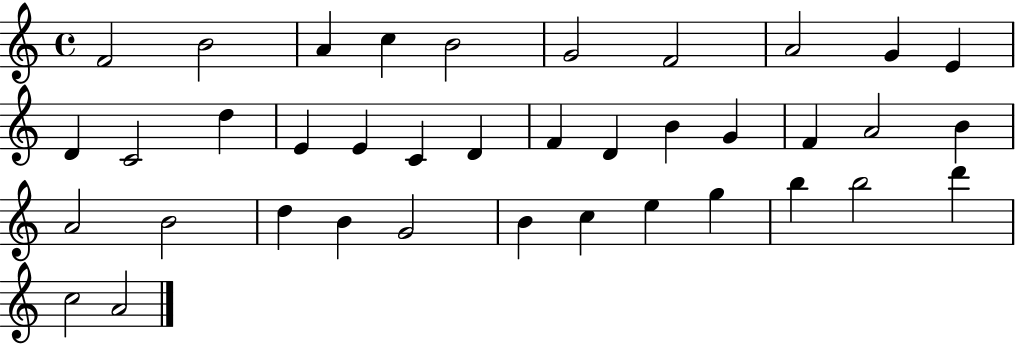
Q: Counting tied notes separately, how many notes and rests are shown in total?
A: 38